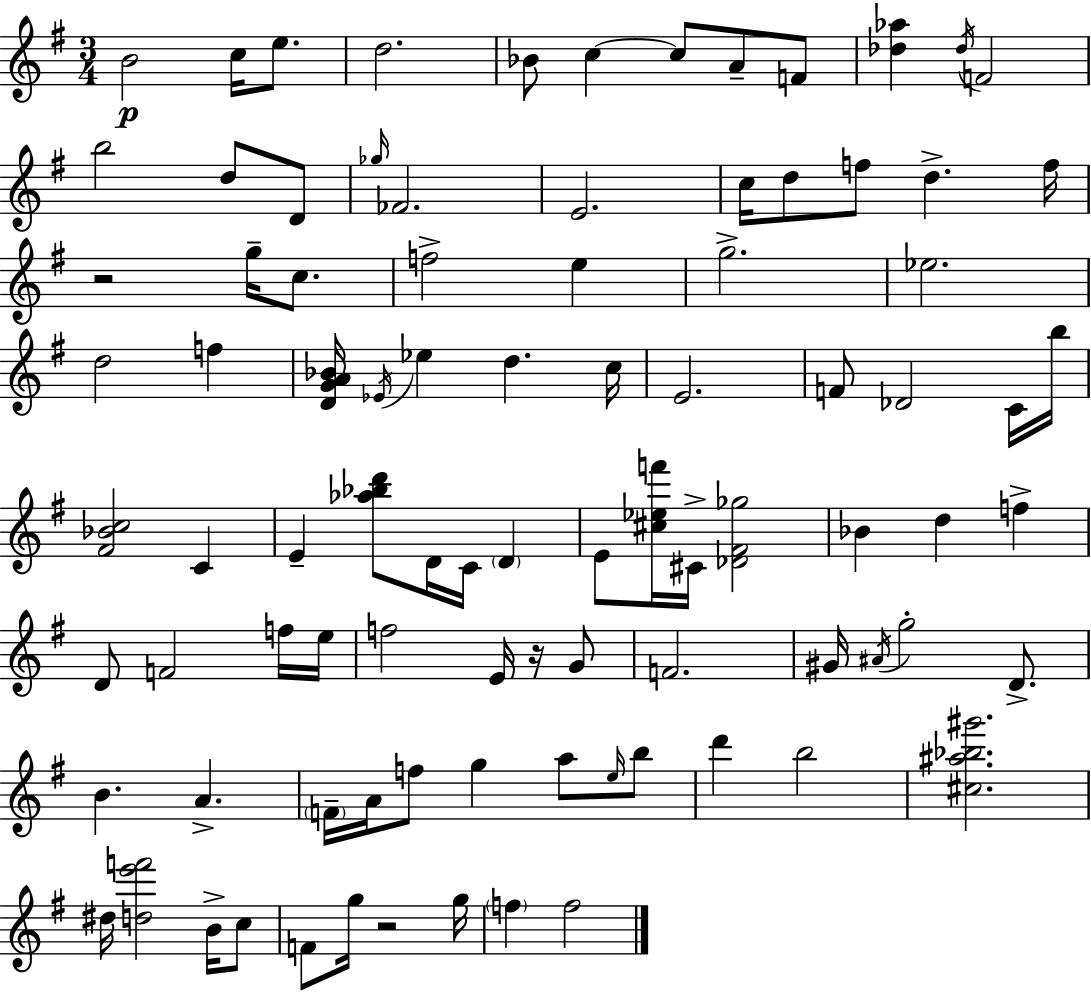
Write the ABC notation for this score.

X:1
T:
M:3/4
L:1/8
K:G
!p!B4 c/2 e3/2 | d6 | _B c2- c !tenuto!A =F | [_d_a]2 {/_d/2} =F4 |
b4 d D | {_g/2} _F6 | E6 | c/2 d =f !accent!d3 =f/2 |
z4 !tenuto!g/2 c3/2 | !accent!=f4 e2 | !accent!g6 | _e6 |
d4 =f2 | [DGA_B]/2 {/_E/2} _e2 d3 c/2 | E6 | =F _D4 C/2 b/2 |
[F_Bc]4 C2 | !tenuto!E2 [_a_bd'] D/2 C/2 D2 | E [^c_e=f']/2 !accent!^C/2 [_D^F_g]4 | _B2 d2 !accent!=f2 |
D =F4 =f/2 e/2 | =f4 E/2 z/2 G | =F6 | ^G/2 {/^A/2} .=g4 !accent!D3/2 |
B3 !accent!A3 | !tenuto!=F/2 A/2 =f g2 a {e/2} b | d'2 b4 | [^c^a_b^g']6 |
^d/2 [=de'=f']4 !accent!B/2 c | =F g/2 z4 g/2 | =f2 =f4 |]